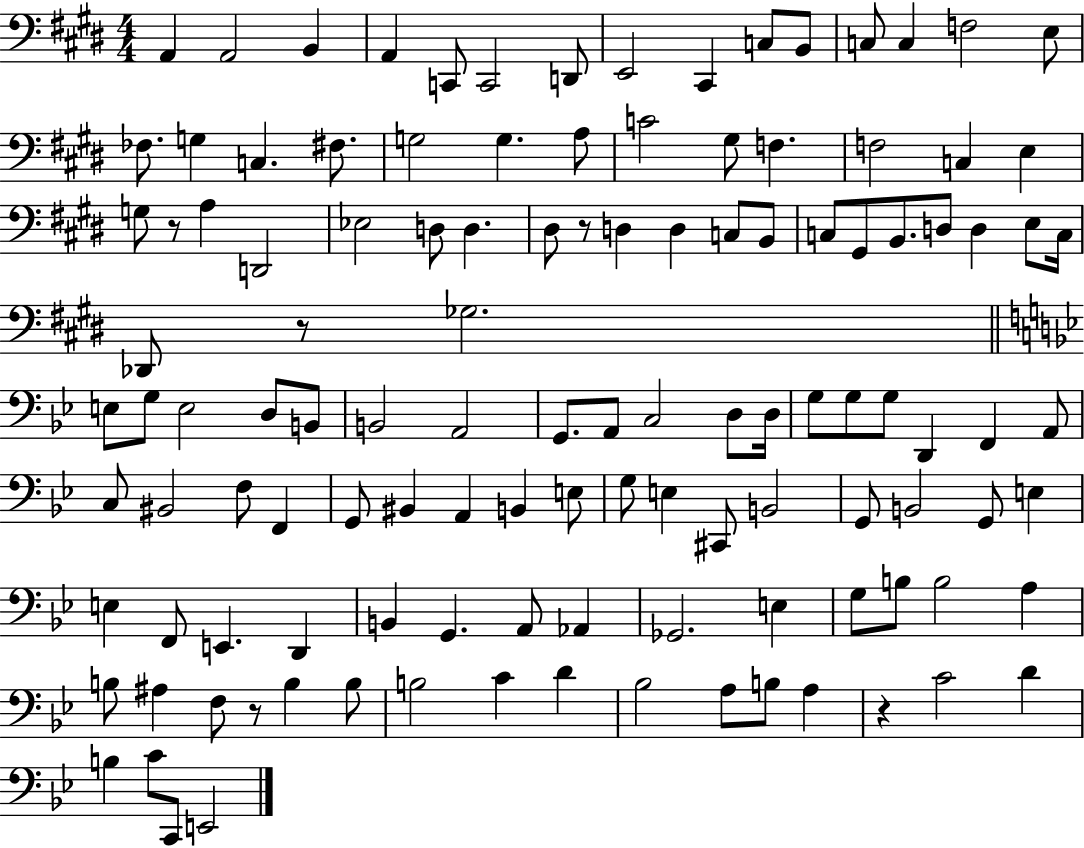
{
  \clef bass
  \numericTimeSignature
  \time 4/4
  \key e \major
  a,4 a,2 b,4 | a,4 c,8 c,2 d,8 | e,2 cis,4 c8 b,8 | c8 c4 f2 e8 | \break fes8. g4 c4. fis8. | g2 g4. a8 | c'2 gis8 f4. | f2 c4 e4 | \break g8 r8 a4 d,2 | ees2 d8 d4. | dis8 r8 d4 d4 c8 b,8 | c8 gis,8 b,8. d8 d4 e8 c16 | \break des,8 r8 ges2. | \bar "||" \break \key g \minor e8 g8 e2 d8 b,8 | b,2 a,2 | g,8. a,8 c2 d8 d16 | g8 g8 g8 d,4 f,4 a,8 | \break c8 bis,2 f8 f,4 | g,8 bis,4 a,4 b,4 e8 | g8 e4 cis,8 b,2 | g,8 b,2 g,8 e4 | \break e4 f,8 e,4. d,4 | b,4 g,4. a,8 aes,4 | ges,2. e4 | g8 b8 b2 a4 | \break b8 ais4 f8 r8 b4 b8 | b2 c'4 d'4 | bes2 a8 b8 a4 | r4 c'2 d'4 | \break b4 c'8 c,8 e,2 | \bar "|."
}